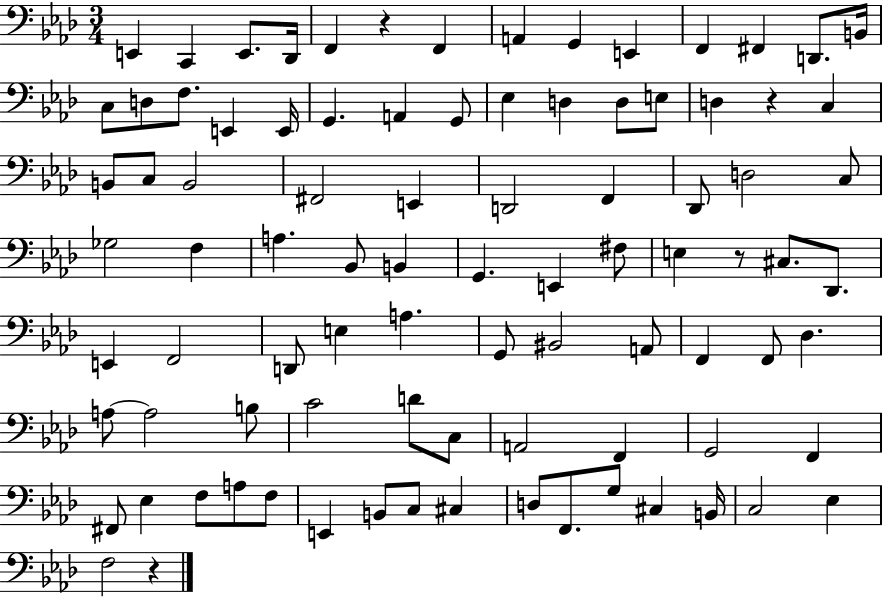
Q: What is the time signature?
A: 3/4